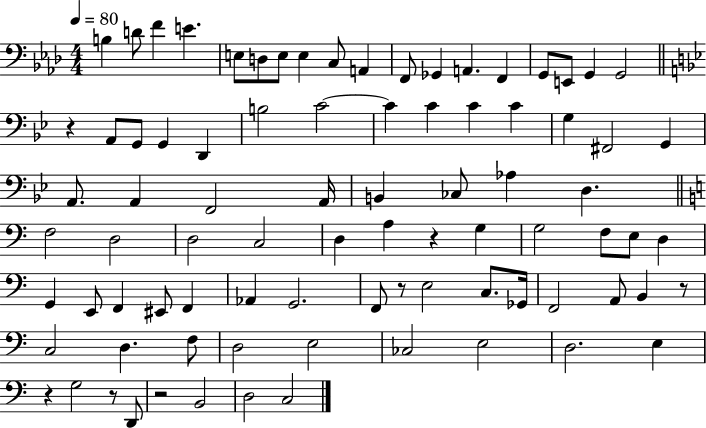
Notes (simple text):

B3/q D4/e F4/q E4/q. E3/e D3/e E3/e E3/q C3/e A2/q F2/e Gb2/q A2/q. F2/q G2/e E2/e G2/q G2/h R/q A2/e G2/e G2/q D2/q B3/h C4/h C4/q C4/q C4/q C4/q G3/q F#2/h G2/q A2/e. A2/q F2/h A2/s B2/q Cb3/e Ab3/q D3/q. F3/h D3/h D3/h C3/h D3/q A3/q R/q G3/q G3/h F3/e E3/e D3/q G2/q E2/e F2/q E#2/e F2/q Ab2/q G2/h. F2/e R/e E3/h C3/e. Gb2/s F2/h A2/e B2/q R/e C3/h D3/q. F3/e D3/h E3/h Cb3/h E3/h D3/h. E3/q R/q G3/h R/e D2/e R/h B2/h D3/h C3/h